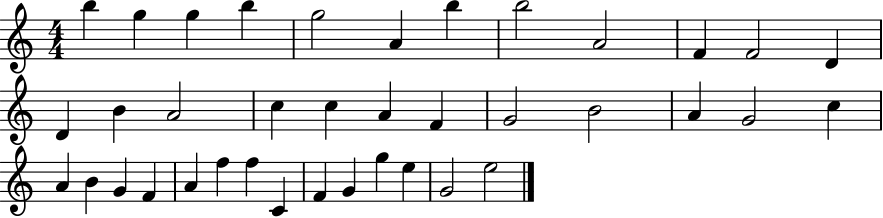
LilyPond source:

{
  \clef treble
  \numericTimeSignature
  \time 4/4
  \key c \major
  b''4 g''4 g''4 b''4 | g''2 a'4 b''4 | b''2 a'2 | f'4 f'2 d'4 | \break d'4 b'4 a'2 | c''4 c''4 a'4 f'4 | g'2 b'2 | a'4 g'2 c''4 | \break a'4 b'4 g'4 f'4 | a'4 f''4 f''4 c'4 | f'4 g'4 g''4 e''4 | g'2 e''2 | \break \bar "|."
}